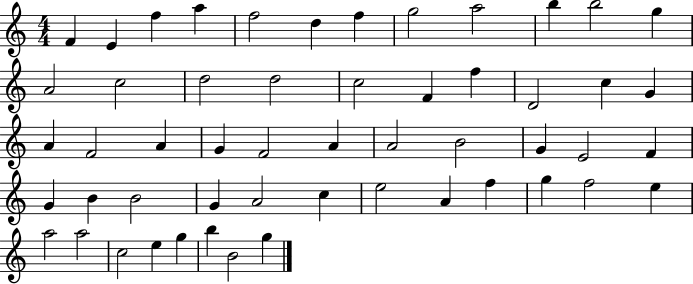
{
  \clef treble
  \numericTimeSignature
  \time 4/4
  \key c \major
  f'4 e'4 f''4 a''4 | f''2 d''4 f''4 | g''2 a''2 | b''4 b''2 g''4 | \break a'2 c''2 | d''2 d''2 | c''2 f'4 f''4 | d'2 c''4 g'4 | \break a'4 f'2 a'4 | g'4 f'2 a'4 | a'2 b'2 | g'4 e'2 f'4 | \break g'4 b'4 b'2 | g'4 a'2 c''4 | e''2 a'4 f''4 | g''4 f''2 e''4 | \break a''2 a''2 | c''2 e''4 g''4 | b''4 b'2 g''4 | \bar "|."
}